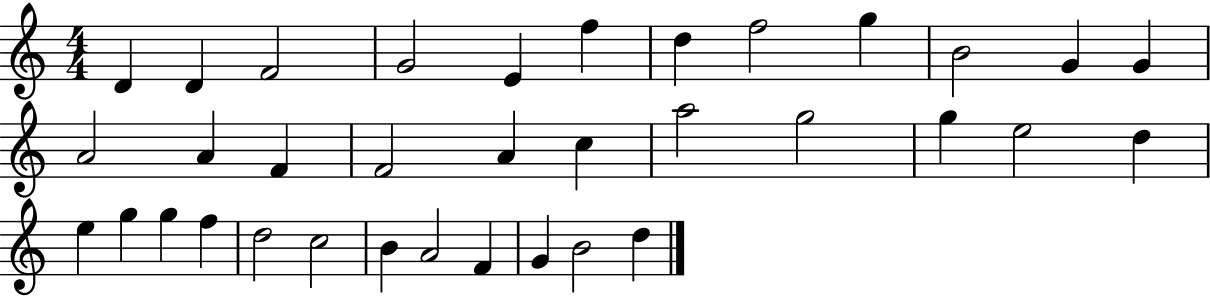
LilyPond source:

{
  \clef treble
  \numericTimeSignature
  \time 4/4
  \key c \major
  d'4 d'4 f'2 | g'2 e'4 f''4 | d''4 f''2 g''4 | b'2 g'4 g'4 | \break a'2 a'4 f'4 | f'2 a'4 c''4 | a''2 g''2 | g''4 e''2 d''4 | \break e''4 g''4 g''4 f''4 | d''2 c''2 | b'4 a'2 f'4 | g'4 b'2 d''4 | \break \bar "|."
}